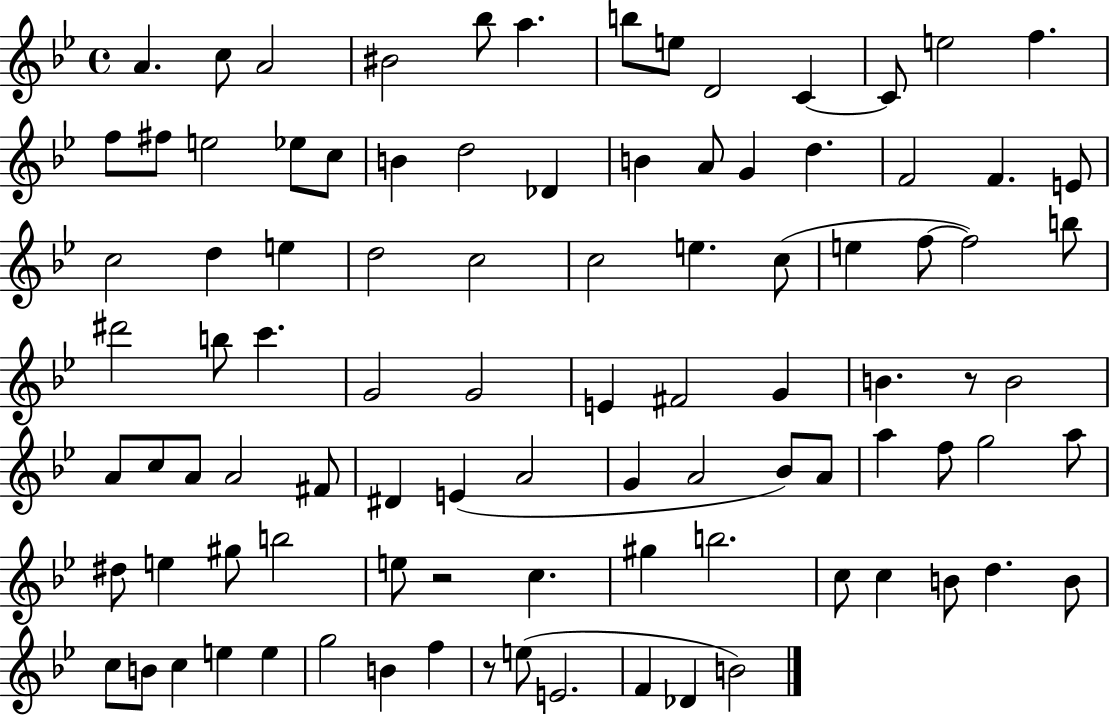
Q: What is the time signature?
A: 4/4